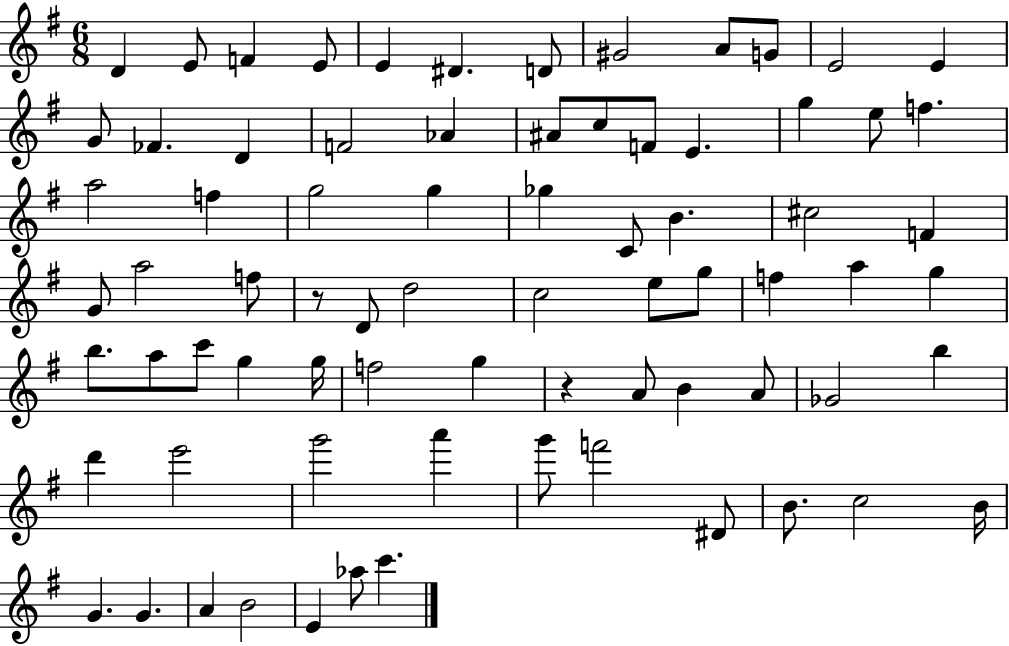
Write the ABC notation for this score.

X:1
T:
M:6/8
L:1/8
K:G
D2 E =F2 E | E2 ^D3 =D | ^G4 A =G | E4 E2 |
G _F3 D2 | =F4 _A2 | ^A c =F E3 | g2 e =f3 |
a4 =f2 | g4 g2 | _g2 C B3 | ^c4 =F2 |
G a4 =f | z D d4 | c4 e g | =f2 a2 g2 |
b3/2 a c' g2 g/2 | =f4 g2 | z2 A B2 A | _G4 b2 |
d'2 e'4 | g'4 a'2 | g' =f'4 ^D | B3/2 c4 B/2 |
G3 G3 | A2 B4 | E2 _a c'3 |]